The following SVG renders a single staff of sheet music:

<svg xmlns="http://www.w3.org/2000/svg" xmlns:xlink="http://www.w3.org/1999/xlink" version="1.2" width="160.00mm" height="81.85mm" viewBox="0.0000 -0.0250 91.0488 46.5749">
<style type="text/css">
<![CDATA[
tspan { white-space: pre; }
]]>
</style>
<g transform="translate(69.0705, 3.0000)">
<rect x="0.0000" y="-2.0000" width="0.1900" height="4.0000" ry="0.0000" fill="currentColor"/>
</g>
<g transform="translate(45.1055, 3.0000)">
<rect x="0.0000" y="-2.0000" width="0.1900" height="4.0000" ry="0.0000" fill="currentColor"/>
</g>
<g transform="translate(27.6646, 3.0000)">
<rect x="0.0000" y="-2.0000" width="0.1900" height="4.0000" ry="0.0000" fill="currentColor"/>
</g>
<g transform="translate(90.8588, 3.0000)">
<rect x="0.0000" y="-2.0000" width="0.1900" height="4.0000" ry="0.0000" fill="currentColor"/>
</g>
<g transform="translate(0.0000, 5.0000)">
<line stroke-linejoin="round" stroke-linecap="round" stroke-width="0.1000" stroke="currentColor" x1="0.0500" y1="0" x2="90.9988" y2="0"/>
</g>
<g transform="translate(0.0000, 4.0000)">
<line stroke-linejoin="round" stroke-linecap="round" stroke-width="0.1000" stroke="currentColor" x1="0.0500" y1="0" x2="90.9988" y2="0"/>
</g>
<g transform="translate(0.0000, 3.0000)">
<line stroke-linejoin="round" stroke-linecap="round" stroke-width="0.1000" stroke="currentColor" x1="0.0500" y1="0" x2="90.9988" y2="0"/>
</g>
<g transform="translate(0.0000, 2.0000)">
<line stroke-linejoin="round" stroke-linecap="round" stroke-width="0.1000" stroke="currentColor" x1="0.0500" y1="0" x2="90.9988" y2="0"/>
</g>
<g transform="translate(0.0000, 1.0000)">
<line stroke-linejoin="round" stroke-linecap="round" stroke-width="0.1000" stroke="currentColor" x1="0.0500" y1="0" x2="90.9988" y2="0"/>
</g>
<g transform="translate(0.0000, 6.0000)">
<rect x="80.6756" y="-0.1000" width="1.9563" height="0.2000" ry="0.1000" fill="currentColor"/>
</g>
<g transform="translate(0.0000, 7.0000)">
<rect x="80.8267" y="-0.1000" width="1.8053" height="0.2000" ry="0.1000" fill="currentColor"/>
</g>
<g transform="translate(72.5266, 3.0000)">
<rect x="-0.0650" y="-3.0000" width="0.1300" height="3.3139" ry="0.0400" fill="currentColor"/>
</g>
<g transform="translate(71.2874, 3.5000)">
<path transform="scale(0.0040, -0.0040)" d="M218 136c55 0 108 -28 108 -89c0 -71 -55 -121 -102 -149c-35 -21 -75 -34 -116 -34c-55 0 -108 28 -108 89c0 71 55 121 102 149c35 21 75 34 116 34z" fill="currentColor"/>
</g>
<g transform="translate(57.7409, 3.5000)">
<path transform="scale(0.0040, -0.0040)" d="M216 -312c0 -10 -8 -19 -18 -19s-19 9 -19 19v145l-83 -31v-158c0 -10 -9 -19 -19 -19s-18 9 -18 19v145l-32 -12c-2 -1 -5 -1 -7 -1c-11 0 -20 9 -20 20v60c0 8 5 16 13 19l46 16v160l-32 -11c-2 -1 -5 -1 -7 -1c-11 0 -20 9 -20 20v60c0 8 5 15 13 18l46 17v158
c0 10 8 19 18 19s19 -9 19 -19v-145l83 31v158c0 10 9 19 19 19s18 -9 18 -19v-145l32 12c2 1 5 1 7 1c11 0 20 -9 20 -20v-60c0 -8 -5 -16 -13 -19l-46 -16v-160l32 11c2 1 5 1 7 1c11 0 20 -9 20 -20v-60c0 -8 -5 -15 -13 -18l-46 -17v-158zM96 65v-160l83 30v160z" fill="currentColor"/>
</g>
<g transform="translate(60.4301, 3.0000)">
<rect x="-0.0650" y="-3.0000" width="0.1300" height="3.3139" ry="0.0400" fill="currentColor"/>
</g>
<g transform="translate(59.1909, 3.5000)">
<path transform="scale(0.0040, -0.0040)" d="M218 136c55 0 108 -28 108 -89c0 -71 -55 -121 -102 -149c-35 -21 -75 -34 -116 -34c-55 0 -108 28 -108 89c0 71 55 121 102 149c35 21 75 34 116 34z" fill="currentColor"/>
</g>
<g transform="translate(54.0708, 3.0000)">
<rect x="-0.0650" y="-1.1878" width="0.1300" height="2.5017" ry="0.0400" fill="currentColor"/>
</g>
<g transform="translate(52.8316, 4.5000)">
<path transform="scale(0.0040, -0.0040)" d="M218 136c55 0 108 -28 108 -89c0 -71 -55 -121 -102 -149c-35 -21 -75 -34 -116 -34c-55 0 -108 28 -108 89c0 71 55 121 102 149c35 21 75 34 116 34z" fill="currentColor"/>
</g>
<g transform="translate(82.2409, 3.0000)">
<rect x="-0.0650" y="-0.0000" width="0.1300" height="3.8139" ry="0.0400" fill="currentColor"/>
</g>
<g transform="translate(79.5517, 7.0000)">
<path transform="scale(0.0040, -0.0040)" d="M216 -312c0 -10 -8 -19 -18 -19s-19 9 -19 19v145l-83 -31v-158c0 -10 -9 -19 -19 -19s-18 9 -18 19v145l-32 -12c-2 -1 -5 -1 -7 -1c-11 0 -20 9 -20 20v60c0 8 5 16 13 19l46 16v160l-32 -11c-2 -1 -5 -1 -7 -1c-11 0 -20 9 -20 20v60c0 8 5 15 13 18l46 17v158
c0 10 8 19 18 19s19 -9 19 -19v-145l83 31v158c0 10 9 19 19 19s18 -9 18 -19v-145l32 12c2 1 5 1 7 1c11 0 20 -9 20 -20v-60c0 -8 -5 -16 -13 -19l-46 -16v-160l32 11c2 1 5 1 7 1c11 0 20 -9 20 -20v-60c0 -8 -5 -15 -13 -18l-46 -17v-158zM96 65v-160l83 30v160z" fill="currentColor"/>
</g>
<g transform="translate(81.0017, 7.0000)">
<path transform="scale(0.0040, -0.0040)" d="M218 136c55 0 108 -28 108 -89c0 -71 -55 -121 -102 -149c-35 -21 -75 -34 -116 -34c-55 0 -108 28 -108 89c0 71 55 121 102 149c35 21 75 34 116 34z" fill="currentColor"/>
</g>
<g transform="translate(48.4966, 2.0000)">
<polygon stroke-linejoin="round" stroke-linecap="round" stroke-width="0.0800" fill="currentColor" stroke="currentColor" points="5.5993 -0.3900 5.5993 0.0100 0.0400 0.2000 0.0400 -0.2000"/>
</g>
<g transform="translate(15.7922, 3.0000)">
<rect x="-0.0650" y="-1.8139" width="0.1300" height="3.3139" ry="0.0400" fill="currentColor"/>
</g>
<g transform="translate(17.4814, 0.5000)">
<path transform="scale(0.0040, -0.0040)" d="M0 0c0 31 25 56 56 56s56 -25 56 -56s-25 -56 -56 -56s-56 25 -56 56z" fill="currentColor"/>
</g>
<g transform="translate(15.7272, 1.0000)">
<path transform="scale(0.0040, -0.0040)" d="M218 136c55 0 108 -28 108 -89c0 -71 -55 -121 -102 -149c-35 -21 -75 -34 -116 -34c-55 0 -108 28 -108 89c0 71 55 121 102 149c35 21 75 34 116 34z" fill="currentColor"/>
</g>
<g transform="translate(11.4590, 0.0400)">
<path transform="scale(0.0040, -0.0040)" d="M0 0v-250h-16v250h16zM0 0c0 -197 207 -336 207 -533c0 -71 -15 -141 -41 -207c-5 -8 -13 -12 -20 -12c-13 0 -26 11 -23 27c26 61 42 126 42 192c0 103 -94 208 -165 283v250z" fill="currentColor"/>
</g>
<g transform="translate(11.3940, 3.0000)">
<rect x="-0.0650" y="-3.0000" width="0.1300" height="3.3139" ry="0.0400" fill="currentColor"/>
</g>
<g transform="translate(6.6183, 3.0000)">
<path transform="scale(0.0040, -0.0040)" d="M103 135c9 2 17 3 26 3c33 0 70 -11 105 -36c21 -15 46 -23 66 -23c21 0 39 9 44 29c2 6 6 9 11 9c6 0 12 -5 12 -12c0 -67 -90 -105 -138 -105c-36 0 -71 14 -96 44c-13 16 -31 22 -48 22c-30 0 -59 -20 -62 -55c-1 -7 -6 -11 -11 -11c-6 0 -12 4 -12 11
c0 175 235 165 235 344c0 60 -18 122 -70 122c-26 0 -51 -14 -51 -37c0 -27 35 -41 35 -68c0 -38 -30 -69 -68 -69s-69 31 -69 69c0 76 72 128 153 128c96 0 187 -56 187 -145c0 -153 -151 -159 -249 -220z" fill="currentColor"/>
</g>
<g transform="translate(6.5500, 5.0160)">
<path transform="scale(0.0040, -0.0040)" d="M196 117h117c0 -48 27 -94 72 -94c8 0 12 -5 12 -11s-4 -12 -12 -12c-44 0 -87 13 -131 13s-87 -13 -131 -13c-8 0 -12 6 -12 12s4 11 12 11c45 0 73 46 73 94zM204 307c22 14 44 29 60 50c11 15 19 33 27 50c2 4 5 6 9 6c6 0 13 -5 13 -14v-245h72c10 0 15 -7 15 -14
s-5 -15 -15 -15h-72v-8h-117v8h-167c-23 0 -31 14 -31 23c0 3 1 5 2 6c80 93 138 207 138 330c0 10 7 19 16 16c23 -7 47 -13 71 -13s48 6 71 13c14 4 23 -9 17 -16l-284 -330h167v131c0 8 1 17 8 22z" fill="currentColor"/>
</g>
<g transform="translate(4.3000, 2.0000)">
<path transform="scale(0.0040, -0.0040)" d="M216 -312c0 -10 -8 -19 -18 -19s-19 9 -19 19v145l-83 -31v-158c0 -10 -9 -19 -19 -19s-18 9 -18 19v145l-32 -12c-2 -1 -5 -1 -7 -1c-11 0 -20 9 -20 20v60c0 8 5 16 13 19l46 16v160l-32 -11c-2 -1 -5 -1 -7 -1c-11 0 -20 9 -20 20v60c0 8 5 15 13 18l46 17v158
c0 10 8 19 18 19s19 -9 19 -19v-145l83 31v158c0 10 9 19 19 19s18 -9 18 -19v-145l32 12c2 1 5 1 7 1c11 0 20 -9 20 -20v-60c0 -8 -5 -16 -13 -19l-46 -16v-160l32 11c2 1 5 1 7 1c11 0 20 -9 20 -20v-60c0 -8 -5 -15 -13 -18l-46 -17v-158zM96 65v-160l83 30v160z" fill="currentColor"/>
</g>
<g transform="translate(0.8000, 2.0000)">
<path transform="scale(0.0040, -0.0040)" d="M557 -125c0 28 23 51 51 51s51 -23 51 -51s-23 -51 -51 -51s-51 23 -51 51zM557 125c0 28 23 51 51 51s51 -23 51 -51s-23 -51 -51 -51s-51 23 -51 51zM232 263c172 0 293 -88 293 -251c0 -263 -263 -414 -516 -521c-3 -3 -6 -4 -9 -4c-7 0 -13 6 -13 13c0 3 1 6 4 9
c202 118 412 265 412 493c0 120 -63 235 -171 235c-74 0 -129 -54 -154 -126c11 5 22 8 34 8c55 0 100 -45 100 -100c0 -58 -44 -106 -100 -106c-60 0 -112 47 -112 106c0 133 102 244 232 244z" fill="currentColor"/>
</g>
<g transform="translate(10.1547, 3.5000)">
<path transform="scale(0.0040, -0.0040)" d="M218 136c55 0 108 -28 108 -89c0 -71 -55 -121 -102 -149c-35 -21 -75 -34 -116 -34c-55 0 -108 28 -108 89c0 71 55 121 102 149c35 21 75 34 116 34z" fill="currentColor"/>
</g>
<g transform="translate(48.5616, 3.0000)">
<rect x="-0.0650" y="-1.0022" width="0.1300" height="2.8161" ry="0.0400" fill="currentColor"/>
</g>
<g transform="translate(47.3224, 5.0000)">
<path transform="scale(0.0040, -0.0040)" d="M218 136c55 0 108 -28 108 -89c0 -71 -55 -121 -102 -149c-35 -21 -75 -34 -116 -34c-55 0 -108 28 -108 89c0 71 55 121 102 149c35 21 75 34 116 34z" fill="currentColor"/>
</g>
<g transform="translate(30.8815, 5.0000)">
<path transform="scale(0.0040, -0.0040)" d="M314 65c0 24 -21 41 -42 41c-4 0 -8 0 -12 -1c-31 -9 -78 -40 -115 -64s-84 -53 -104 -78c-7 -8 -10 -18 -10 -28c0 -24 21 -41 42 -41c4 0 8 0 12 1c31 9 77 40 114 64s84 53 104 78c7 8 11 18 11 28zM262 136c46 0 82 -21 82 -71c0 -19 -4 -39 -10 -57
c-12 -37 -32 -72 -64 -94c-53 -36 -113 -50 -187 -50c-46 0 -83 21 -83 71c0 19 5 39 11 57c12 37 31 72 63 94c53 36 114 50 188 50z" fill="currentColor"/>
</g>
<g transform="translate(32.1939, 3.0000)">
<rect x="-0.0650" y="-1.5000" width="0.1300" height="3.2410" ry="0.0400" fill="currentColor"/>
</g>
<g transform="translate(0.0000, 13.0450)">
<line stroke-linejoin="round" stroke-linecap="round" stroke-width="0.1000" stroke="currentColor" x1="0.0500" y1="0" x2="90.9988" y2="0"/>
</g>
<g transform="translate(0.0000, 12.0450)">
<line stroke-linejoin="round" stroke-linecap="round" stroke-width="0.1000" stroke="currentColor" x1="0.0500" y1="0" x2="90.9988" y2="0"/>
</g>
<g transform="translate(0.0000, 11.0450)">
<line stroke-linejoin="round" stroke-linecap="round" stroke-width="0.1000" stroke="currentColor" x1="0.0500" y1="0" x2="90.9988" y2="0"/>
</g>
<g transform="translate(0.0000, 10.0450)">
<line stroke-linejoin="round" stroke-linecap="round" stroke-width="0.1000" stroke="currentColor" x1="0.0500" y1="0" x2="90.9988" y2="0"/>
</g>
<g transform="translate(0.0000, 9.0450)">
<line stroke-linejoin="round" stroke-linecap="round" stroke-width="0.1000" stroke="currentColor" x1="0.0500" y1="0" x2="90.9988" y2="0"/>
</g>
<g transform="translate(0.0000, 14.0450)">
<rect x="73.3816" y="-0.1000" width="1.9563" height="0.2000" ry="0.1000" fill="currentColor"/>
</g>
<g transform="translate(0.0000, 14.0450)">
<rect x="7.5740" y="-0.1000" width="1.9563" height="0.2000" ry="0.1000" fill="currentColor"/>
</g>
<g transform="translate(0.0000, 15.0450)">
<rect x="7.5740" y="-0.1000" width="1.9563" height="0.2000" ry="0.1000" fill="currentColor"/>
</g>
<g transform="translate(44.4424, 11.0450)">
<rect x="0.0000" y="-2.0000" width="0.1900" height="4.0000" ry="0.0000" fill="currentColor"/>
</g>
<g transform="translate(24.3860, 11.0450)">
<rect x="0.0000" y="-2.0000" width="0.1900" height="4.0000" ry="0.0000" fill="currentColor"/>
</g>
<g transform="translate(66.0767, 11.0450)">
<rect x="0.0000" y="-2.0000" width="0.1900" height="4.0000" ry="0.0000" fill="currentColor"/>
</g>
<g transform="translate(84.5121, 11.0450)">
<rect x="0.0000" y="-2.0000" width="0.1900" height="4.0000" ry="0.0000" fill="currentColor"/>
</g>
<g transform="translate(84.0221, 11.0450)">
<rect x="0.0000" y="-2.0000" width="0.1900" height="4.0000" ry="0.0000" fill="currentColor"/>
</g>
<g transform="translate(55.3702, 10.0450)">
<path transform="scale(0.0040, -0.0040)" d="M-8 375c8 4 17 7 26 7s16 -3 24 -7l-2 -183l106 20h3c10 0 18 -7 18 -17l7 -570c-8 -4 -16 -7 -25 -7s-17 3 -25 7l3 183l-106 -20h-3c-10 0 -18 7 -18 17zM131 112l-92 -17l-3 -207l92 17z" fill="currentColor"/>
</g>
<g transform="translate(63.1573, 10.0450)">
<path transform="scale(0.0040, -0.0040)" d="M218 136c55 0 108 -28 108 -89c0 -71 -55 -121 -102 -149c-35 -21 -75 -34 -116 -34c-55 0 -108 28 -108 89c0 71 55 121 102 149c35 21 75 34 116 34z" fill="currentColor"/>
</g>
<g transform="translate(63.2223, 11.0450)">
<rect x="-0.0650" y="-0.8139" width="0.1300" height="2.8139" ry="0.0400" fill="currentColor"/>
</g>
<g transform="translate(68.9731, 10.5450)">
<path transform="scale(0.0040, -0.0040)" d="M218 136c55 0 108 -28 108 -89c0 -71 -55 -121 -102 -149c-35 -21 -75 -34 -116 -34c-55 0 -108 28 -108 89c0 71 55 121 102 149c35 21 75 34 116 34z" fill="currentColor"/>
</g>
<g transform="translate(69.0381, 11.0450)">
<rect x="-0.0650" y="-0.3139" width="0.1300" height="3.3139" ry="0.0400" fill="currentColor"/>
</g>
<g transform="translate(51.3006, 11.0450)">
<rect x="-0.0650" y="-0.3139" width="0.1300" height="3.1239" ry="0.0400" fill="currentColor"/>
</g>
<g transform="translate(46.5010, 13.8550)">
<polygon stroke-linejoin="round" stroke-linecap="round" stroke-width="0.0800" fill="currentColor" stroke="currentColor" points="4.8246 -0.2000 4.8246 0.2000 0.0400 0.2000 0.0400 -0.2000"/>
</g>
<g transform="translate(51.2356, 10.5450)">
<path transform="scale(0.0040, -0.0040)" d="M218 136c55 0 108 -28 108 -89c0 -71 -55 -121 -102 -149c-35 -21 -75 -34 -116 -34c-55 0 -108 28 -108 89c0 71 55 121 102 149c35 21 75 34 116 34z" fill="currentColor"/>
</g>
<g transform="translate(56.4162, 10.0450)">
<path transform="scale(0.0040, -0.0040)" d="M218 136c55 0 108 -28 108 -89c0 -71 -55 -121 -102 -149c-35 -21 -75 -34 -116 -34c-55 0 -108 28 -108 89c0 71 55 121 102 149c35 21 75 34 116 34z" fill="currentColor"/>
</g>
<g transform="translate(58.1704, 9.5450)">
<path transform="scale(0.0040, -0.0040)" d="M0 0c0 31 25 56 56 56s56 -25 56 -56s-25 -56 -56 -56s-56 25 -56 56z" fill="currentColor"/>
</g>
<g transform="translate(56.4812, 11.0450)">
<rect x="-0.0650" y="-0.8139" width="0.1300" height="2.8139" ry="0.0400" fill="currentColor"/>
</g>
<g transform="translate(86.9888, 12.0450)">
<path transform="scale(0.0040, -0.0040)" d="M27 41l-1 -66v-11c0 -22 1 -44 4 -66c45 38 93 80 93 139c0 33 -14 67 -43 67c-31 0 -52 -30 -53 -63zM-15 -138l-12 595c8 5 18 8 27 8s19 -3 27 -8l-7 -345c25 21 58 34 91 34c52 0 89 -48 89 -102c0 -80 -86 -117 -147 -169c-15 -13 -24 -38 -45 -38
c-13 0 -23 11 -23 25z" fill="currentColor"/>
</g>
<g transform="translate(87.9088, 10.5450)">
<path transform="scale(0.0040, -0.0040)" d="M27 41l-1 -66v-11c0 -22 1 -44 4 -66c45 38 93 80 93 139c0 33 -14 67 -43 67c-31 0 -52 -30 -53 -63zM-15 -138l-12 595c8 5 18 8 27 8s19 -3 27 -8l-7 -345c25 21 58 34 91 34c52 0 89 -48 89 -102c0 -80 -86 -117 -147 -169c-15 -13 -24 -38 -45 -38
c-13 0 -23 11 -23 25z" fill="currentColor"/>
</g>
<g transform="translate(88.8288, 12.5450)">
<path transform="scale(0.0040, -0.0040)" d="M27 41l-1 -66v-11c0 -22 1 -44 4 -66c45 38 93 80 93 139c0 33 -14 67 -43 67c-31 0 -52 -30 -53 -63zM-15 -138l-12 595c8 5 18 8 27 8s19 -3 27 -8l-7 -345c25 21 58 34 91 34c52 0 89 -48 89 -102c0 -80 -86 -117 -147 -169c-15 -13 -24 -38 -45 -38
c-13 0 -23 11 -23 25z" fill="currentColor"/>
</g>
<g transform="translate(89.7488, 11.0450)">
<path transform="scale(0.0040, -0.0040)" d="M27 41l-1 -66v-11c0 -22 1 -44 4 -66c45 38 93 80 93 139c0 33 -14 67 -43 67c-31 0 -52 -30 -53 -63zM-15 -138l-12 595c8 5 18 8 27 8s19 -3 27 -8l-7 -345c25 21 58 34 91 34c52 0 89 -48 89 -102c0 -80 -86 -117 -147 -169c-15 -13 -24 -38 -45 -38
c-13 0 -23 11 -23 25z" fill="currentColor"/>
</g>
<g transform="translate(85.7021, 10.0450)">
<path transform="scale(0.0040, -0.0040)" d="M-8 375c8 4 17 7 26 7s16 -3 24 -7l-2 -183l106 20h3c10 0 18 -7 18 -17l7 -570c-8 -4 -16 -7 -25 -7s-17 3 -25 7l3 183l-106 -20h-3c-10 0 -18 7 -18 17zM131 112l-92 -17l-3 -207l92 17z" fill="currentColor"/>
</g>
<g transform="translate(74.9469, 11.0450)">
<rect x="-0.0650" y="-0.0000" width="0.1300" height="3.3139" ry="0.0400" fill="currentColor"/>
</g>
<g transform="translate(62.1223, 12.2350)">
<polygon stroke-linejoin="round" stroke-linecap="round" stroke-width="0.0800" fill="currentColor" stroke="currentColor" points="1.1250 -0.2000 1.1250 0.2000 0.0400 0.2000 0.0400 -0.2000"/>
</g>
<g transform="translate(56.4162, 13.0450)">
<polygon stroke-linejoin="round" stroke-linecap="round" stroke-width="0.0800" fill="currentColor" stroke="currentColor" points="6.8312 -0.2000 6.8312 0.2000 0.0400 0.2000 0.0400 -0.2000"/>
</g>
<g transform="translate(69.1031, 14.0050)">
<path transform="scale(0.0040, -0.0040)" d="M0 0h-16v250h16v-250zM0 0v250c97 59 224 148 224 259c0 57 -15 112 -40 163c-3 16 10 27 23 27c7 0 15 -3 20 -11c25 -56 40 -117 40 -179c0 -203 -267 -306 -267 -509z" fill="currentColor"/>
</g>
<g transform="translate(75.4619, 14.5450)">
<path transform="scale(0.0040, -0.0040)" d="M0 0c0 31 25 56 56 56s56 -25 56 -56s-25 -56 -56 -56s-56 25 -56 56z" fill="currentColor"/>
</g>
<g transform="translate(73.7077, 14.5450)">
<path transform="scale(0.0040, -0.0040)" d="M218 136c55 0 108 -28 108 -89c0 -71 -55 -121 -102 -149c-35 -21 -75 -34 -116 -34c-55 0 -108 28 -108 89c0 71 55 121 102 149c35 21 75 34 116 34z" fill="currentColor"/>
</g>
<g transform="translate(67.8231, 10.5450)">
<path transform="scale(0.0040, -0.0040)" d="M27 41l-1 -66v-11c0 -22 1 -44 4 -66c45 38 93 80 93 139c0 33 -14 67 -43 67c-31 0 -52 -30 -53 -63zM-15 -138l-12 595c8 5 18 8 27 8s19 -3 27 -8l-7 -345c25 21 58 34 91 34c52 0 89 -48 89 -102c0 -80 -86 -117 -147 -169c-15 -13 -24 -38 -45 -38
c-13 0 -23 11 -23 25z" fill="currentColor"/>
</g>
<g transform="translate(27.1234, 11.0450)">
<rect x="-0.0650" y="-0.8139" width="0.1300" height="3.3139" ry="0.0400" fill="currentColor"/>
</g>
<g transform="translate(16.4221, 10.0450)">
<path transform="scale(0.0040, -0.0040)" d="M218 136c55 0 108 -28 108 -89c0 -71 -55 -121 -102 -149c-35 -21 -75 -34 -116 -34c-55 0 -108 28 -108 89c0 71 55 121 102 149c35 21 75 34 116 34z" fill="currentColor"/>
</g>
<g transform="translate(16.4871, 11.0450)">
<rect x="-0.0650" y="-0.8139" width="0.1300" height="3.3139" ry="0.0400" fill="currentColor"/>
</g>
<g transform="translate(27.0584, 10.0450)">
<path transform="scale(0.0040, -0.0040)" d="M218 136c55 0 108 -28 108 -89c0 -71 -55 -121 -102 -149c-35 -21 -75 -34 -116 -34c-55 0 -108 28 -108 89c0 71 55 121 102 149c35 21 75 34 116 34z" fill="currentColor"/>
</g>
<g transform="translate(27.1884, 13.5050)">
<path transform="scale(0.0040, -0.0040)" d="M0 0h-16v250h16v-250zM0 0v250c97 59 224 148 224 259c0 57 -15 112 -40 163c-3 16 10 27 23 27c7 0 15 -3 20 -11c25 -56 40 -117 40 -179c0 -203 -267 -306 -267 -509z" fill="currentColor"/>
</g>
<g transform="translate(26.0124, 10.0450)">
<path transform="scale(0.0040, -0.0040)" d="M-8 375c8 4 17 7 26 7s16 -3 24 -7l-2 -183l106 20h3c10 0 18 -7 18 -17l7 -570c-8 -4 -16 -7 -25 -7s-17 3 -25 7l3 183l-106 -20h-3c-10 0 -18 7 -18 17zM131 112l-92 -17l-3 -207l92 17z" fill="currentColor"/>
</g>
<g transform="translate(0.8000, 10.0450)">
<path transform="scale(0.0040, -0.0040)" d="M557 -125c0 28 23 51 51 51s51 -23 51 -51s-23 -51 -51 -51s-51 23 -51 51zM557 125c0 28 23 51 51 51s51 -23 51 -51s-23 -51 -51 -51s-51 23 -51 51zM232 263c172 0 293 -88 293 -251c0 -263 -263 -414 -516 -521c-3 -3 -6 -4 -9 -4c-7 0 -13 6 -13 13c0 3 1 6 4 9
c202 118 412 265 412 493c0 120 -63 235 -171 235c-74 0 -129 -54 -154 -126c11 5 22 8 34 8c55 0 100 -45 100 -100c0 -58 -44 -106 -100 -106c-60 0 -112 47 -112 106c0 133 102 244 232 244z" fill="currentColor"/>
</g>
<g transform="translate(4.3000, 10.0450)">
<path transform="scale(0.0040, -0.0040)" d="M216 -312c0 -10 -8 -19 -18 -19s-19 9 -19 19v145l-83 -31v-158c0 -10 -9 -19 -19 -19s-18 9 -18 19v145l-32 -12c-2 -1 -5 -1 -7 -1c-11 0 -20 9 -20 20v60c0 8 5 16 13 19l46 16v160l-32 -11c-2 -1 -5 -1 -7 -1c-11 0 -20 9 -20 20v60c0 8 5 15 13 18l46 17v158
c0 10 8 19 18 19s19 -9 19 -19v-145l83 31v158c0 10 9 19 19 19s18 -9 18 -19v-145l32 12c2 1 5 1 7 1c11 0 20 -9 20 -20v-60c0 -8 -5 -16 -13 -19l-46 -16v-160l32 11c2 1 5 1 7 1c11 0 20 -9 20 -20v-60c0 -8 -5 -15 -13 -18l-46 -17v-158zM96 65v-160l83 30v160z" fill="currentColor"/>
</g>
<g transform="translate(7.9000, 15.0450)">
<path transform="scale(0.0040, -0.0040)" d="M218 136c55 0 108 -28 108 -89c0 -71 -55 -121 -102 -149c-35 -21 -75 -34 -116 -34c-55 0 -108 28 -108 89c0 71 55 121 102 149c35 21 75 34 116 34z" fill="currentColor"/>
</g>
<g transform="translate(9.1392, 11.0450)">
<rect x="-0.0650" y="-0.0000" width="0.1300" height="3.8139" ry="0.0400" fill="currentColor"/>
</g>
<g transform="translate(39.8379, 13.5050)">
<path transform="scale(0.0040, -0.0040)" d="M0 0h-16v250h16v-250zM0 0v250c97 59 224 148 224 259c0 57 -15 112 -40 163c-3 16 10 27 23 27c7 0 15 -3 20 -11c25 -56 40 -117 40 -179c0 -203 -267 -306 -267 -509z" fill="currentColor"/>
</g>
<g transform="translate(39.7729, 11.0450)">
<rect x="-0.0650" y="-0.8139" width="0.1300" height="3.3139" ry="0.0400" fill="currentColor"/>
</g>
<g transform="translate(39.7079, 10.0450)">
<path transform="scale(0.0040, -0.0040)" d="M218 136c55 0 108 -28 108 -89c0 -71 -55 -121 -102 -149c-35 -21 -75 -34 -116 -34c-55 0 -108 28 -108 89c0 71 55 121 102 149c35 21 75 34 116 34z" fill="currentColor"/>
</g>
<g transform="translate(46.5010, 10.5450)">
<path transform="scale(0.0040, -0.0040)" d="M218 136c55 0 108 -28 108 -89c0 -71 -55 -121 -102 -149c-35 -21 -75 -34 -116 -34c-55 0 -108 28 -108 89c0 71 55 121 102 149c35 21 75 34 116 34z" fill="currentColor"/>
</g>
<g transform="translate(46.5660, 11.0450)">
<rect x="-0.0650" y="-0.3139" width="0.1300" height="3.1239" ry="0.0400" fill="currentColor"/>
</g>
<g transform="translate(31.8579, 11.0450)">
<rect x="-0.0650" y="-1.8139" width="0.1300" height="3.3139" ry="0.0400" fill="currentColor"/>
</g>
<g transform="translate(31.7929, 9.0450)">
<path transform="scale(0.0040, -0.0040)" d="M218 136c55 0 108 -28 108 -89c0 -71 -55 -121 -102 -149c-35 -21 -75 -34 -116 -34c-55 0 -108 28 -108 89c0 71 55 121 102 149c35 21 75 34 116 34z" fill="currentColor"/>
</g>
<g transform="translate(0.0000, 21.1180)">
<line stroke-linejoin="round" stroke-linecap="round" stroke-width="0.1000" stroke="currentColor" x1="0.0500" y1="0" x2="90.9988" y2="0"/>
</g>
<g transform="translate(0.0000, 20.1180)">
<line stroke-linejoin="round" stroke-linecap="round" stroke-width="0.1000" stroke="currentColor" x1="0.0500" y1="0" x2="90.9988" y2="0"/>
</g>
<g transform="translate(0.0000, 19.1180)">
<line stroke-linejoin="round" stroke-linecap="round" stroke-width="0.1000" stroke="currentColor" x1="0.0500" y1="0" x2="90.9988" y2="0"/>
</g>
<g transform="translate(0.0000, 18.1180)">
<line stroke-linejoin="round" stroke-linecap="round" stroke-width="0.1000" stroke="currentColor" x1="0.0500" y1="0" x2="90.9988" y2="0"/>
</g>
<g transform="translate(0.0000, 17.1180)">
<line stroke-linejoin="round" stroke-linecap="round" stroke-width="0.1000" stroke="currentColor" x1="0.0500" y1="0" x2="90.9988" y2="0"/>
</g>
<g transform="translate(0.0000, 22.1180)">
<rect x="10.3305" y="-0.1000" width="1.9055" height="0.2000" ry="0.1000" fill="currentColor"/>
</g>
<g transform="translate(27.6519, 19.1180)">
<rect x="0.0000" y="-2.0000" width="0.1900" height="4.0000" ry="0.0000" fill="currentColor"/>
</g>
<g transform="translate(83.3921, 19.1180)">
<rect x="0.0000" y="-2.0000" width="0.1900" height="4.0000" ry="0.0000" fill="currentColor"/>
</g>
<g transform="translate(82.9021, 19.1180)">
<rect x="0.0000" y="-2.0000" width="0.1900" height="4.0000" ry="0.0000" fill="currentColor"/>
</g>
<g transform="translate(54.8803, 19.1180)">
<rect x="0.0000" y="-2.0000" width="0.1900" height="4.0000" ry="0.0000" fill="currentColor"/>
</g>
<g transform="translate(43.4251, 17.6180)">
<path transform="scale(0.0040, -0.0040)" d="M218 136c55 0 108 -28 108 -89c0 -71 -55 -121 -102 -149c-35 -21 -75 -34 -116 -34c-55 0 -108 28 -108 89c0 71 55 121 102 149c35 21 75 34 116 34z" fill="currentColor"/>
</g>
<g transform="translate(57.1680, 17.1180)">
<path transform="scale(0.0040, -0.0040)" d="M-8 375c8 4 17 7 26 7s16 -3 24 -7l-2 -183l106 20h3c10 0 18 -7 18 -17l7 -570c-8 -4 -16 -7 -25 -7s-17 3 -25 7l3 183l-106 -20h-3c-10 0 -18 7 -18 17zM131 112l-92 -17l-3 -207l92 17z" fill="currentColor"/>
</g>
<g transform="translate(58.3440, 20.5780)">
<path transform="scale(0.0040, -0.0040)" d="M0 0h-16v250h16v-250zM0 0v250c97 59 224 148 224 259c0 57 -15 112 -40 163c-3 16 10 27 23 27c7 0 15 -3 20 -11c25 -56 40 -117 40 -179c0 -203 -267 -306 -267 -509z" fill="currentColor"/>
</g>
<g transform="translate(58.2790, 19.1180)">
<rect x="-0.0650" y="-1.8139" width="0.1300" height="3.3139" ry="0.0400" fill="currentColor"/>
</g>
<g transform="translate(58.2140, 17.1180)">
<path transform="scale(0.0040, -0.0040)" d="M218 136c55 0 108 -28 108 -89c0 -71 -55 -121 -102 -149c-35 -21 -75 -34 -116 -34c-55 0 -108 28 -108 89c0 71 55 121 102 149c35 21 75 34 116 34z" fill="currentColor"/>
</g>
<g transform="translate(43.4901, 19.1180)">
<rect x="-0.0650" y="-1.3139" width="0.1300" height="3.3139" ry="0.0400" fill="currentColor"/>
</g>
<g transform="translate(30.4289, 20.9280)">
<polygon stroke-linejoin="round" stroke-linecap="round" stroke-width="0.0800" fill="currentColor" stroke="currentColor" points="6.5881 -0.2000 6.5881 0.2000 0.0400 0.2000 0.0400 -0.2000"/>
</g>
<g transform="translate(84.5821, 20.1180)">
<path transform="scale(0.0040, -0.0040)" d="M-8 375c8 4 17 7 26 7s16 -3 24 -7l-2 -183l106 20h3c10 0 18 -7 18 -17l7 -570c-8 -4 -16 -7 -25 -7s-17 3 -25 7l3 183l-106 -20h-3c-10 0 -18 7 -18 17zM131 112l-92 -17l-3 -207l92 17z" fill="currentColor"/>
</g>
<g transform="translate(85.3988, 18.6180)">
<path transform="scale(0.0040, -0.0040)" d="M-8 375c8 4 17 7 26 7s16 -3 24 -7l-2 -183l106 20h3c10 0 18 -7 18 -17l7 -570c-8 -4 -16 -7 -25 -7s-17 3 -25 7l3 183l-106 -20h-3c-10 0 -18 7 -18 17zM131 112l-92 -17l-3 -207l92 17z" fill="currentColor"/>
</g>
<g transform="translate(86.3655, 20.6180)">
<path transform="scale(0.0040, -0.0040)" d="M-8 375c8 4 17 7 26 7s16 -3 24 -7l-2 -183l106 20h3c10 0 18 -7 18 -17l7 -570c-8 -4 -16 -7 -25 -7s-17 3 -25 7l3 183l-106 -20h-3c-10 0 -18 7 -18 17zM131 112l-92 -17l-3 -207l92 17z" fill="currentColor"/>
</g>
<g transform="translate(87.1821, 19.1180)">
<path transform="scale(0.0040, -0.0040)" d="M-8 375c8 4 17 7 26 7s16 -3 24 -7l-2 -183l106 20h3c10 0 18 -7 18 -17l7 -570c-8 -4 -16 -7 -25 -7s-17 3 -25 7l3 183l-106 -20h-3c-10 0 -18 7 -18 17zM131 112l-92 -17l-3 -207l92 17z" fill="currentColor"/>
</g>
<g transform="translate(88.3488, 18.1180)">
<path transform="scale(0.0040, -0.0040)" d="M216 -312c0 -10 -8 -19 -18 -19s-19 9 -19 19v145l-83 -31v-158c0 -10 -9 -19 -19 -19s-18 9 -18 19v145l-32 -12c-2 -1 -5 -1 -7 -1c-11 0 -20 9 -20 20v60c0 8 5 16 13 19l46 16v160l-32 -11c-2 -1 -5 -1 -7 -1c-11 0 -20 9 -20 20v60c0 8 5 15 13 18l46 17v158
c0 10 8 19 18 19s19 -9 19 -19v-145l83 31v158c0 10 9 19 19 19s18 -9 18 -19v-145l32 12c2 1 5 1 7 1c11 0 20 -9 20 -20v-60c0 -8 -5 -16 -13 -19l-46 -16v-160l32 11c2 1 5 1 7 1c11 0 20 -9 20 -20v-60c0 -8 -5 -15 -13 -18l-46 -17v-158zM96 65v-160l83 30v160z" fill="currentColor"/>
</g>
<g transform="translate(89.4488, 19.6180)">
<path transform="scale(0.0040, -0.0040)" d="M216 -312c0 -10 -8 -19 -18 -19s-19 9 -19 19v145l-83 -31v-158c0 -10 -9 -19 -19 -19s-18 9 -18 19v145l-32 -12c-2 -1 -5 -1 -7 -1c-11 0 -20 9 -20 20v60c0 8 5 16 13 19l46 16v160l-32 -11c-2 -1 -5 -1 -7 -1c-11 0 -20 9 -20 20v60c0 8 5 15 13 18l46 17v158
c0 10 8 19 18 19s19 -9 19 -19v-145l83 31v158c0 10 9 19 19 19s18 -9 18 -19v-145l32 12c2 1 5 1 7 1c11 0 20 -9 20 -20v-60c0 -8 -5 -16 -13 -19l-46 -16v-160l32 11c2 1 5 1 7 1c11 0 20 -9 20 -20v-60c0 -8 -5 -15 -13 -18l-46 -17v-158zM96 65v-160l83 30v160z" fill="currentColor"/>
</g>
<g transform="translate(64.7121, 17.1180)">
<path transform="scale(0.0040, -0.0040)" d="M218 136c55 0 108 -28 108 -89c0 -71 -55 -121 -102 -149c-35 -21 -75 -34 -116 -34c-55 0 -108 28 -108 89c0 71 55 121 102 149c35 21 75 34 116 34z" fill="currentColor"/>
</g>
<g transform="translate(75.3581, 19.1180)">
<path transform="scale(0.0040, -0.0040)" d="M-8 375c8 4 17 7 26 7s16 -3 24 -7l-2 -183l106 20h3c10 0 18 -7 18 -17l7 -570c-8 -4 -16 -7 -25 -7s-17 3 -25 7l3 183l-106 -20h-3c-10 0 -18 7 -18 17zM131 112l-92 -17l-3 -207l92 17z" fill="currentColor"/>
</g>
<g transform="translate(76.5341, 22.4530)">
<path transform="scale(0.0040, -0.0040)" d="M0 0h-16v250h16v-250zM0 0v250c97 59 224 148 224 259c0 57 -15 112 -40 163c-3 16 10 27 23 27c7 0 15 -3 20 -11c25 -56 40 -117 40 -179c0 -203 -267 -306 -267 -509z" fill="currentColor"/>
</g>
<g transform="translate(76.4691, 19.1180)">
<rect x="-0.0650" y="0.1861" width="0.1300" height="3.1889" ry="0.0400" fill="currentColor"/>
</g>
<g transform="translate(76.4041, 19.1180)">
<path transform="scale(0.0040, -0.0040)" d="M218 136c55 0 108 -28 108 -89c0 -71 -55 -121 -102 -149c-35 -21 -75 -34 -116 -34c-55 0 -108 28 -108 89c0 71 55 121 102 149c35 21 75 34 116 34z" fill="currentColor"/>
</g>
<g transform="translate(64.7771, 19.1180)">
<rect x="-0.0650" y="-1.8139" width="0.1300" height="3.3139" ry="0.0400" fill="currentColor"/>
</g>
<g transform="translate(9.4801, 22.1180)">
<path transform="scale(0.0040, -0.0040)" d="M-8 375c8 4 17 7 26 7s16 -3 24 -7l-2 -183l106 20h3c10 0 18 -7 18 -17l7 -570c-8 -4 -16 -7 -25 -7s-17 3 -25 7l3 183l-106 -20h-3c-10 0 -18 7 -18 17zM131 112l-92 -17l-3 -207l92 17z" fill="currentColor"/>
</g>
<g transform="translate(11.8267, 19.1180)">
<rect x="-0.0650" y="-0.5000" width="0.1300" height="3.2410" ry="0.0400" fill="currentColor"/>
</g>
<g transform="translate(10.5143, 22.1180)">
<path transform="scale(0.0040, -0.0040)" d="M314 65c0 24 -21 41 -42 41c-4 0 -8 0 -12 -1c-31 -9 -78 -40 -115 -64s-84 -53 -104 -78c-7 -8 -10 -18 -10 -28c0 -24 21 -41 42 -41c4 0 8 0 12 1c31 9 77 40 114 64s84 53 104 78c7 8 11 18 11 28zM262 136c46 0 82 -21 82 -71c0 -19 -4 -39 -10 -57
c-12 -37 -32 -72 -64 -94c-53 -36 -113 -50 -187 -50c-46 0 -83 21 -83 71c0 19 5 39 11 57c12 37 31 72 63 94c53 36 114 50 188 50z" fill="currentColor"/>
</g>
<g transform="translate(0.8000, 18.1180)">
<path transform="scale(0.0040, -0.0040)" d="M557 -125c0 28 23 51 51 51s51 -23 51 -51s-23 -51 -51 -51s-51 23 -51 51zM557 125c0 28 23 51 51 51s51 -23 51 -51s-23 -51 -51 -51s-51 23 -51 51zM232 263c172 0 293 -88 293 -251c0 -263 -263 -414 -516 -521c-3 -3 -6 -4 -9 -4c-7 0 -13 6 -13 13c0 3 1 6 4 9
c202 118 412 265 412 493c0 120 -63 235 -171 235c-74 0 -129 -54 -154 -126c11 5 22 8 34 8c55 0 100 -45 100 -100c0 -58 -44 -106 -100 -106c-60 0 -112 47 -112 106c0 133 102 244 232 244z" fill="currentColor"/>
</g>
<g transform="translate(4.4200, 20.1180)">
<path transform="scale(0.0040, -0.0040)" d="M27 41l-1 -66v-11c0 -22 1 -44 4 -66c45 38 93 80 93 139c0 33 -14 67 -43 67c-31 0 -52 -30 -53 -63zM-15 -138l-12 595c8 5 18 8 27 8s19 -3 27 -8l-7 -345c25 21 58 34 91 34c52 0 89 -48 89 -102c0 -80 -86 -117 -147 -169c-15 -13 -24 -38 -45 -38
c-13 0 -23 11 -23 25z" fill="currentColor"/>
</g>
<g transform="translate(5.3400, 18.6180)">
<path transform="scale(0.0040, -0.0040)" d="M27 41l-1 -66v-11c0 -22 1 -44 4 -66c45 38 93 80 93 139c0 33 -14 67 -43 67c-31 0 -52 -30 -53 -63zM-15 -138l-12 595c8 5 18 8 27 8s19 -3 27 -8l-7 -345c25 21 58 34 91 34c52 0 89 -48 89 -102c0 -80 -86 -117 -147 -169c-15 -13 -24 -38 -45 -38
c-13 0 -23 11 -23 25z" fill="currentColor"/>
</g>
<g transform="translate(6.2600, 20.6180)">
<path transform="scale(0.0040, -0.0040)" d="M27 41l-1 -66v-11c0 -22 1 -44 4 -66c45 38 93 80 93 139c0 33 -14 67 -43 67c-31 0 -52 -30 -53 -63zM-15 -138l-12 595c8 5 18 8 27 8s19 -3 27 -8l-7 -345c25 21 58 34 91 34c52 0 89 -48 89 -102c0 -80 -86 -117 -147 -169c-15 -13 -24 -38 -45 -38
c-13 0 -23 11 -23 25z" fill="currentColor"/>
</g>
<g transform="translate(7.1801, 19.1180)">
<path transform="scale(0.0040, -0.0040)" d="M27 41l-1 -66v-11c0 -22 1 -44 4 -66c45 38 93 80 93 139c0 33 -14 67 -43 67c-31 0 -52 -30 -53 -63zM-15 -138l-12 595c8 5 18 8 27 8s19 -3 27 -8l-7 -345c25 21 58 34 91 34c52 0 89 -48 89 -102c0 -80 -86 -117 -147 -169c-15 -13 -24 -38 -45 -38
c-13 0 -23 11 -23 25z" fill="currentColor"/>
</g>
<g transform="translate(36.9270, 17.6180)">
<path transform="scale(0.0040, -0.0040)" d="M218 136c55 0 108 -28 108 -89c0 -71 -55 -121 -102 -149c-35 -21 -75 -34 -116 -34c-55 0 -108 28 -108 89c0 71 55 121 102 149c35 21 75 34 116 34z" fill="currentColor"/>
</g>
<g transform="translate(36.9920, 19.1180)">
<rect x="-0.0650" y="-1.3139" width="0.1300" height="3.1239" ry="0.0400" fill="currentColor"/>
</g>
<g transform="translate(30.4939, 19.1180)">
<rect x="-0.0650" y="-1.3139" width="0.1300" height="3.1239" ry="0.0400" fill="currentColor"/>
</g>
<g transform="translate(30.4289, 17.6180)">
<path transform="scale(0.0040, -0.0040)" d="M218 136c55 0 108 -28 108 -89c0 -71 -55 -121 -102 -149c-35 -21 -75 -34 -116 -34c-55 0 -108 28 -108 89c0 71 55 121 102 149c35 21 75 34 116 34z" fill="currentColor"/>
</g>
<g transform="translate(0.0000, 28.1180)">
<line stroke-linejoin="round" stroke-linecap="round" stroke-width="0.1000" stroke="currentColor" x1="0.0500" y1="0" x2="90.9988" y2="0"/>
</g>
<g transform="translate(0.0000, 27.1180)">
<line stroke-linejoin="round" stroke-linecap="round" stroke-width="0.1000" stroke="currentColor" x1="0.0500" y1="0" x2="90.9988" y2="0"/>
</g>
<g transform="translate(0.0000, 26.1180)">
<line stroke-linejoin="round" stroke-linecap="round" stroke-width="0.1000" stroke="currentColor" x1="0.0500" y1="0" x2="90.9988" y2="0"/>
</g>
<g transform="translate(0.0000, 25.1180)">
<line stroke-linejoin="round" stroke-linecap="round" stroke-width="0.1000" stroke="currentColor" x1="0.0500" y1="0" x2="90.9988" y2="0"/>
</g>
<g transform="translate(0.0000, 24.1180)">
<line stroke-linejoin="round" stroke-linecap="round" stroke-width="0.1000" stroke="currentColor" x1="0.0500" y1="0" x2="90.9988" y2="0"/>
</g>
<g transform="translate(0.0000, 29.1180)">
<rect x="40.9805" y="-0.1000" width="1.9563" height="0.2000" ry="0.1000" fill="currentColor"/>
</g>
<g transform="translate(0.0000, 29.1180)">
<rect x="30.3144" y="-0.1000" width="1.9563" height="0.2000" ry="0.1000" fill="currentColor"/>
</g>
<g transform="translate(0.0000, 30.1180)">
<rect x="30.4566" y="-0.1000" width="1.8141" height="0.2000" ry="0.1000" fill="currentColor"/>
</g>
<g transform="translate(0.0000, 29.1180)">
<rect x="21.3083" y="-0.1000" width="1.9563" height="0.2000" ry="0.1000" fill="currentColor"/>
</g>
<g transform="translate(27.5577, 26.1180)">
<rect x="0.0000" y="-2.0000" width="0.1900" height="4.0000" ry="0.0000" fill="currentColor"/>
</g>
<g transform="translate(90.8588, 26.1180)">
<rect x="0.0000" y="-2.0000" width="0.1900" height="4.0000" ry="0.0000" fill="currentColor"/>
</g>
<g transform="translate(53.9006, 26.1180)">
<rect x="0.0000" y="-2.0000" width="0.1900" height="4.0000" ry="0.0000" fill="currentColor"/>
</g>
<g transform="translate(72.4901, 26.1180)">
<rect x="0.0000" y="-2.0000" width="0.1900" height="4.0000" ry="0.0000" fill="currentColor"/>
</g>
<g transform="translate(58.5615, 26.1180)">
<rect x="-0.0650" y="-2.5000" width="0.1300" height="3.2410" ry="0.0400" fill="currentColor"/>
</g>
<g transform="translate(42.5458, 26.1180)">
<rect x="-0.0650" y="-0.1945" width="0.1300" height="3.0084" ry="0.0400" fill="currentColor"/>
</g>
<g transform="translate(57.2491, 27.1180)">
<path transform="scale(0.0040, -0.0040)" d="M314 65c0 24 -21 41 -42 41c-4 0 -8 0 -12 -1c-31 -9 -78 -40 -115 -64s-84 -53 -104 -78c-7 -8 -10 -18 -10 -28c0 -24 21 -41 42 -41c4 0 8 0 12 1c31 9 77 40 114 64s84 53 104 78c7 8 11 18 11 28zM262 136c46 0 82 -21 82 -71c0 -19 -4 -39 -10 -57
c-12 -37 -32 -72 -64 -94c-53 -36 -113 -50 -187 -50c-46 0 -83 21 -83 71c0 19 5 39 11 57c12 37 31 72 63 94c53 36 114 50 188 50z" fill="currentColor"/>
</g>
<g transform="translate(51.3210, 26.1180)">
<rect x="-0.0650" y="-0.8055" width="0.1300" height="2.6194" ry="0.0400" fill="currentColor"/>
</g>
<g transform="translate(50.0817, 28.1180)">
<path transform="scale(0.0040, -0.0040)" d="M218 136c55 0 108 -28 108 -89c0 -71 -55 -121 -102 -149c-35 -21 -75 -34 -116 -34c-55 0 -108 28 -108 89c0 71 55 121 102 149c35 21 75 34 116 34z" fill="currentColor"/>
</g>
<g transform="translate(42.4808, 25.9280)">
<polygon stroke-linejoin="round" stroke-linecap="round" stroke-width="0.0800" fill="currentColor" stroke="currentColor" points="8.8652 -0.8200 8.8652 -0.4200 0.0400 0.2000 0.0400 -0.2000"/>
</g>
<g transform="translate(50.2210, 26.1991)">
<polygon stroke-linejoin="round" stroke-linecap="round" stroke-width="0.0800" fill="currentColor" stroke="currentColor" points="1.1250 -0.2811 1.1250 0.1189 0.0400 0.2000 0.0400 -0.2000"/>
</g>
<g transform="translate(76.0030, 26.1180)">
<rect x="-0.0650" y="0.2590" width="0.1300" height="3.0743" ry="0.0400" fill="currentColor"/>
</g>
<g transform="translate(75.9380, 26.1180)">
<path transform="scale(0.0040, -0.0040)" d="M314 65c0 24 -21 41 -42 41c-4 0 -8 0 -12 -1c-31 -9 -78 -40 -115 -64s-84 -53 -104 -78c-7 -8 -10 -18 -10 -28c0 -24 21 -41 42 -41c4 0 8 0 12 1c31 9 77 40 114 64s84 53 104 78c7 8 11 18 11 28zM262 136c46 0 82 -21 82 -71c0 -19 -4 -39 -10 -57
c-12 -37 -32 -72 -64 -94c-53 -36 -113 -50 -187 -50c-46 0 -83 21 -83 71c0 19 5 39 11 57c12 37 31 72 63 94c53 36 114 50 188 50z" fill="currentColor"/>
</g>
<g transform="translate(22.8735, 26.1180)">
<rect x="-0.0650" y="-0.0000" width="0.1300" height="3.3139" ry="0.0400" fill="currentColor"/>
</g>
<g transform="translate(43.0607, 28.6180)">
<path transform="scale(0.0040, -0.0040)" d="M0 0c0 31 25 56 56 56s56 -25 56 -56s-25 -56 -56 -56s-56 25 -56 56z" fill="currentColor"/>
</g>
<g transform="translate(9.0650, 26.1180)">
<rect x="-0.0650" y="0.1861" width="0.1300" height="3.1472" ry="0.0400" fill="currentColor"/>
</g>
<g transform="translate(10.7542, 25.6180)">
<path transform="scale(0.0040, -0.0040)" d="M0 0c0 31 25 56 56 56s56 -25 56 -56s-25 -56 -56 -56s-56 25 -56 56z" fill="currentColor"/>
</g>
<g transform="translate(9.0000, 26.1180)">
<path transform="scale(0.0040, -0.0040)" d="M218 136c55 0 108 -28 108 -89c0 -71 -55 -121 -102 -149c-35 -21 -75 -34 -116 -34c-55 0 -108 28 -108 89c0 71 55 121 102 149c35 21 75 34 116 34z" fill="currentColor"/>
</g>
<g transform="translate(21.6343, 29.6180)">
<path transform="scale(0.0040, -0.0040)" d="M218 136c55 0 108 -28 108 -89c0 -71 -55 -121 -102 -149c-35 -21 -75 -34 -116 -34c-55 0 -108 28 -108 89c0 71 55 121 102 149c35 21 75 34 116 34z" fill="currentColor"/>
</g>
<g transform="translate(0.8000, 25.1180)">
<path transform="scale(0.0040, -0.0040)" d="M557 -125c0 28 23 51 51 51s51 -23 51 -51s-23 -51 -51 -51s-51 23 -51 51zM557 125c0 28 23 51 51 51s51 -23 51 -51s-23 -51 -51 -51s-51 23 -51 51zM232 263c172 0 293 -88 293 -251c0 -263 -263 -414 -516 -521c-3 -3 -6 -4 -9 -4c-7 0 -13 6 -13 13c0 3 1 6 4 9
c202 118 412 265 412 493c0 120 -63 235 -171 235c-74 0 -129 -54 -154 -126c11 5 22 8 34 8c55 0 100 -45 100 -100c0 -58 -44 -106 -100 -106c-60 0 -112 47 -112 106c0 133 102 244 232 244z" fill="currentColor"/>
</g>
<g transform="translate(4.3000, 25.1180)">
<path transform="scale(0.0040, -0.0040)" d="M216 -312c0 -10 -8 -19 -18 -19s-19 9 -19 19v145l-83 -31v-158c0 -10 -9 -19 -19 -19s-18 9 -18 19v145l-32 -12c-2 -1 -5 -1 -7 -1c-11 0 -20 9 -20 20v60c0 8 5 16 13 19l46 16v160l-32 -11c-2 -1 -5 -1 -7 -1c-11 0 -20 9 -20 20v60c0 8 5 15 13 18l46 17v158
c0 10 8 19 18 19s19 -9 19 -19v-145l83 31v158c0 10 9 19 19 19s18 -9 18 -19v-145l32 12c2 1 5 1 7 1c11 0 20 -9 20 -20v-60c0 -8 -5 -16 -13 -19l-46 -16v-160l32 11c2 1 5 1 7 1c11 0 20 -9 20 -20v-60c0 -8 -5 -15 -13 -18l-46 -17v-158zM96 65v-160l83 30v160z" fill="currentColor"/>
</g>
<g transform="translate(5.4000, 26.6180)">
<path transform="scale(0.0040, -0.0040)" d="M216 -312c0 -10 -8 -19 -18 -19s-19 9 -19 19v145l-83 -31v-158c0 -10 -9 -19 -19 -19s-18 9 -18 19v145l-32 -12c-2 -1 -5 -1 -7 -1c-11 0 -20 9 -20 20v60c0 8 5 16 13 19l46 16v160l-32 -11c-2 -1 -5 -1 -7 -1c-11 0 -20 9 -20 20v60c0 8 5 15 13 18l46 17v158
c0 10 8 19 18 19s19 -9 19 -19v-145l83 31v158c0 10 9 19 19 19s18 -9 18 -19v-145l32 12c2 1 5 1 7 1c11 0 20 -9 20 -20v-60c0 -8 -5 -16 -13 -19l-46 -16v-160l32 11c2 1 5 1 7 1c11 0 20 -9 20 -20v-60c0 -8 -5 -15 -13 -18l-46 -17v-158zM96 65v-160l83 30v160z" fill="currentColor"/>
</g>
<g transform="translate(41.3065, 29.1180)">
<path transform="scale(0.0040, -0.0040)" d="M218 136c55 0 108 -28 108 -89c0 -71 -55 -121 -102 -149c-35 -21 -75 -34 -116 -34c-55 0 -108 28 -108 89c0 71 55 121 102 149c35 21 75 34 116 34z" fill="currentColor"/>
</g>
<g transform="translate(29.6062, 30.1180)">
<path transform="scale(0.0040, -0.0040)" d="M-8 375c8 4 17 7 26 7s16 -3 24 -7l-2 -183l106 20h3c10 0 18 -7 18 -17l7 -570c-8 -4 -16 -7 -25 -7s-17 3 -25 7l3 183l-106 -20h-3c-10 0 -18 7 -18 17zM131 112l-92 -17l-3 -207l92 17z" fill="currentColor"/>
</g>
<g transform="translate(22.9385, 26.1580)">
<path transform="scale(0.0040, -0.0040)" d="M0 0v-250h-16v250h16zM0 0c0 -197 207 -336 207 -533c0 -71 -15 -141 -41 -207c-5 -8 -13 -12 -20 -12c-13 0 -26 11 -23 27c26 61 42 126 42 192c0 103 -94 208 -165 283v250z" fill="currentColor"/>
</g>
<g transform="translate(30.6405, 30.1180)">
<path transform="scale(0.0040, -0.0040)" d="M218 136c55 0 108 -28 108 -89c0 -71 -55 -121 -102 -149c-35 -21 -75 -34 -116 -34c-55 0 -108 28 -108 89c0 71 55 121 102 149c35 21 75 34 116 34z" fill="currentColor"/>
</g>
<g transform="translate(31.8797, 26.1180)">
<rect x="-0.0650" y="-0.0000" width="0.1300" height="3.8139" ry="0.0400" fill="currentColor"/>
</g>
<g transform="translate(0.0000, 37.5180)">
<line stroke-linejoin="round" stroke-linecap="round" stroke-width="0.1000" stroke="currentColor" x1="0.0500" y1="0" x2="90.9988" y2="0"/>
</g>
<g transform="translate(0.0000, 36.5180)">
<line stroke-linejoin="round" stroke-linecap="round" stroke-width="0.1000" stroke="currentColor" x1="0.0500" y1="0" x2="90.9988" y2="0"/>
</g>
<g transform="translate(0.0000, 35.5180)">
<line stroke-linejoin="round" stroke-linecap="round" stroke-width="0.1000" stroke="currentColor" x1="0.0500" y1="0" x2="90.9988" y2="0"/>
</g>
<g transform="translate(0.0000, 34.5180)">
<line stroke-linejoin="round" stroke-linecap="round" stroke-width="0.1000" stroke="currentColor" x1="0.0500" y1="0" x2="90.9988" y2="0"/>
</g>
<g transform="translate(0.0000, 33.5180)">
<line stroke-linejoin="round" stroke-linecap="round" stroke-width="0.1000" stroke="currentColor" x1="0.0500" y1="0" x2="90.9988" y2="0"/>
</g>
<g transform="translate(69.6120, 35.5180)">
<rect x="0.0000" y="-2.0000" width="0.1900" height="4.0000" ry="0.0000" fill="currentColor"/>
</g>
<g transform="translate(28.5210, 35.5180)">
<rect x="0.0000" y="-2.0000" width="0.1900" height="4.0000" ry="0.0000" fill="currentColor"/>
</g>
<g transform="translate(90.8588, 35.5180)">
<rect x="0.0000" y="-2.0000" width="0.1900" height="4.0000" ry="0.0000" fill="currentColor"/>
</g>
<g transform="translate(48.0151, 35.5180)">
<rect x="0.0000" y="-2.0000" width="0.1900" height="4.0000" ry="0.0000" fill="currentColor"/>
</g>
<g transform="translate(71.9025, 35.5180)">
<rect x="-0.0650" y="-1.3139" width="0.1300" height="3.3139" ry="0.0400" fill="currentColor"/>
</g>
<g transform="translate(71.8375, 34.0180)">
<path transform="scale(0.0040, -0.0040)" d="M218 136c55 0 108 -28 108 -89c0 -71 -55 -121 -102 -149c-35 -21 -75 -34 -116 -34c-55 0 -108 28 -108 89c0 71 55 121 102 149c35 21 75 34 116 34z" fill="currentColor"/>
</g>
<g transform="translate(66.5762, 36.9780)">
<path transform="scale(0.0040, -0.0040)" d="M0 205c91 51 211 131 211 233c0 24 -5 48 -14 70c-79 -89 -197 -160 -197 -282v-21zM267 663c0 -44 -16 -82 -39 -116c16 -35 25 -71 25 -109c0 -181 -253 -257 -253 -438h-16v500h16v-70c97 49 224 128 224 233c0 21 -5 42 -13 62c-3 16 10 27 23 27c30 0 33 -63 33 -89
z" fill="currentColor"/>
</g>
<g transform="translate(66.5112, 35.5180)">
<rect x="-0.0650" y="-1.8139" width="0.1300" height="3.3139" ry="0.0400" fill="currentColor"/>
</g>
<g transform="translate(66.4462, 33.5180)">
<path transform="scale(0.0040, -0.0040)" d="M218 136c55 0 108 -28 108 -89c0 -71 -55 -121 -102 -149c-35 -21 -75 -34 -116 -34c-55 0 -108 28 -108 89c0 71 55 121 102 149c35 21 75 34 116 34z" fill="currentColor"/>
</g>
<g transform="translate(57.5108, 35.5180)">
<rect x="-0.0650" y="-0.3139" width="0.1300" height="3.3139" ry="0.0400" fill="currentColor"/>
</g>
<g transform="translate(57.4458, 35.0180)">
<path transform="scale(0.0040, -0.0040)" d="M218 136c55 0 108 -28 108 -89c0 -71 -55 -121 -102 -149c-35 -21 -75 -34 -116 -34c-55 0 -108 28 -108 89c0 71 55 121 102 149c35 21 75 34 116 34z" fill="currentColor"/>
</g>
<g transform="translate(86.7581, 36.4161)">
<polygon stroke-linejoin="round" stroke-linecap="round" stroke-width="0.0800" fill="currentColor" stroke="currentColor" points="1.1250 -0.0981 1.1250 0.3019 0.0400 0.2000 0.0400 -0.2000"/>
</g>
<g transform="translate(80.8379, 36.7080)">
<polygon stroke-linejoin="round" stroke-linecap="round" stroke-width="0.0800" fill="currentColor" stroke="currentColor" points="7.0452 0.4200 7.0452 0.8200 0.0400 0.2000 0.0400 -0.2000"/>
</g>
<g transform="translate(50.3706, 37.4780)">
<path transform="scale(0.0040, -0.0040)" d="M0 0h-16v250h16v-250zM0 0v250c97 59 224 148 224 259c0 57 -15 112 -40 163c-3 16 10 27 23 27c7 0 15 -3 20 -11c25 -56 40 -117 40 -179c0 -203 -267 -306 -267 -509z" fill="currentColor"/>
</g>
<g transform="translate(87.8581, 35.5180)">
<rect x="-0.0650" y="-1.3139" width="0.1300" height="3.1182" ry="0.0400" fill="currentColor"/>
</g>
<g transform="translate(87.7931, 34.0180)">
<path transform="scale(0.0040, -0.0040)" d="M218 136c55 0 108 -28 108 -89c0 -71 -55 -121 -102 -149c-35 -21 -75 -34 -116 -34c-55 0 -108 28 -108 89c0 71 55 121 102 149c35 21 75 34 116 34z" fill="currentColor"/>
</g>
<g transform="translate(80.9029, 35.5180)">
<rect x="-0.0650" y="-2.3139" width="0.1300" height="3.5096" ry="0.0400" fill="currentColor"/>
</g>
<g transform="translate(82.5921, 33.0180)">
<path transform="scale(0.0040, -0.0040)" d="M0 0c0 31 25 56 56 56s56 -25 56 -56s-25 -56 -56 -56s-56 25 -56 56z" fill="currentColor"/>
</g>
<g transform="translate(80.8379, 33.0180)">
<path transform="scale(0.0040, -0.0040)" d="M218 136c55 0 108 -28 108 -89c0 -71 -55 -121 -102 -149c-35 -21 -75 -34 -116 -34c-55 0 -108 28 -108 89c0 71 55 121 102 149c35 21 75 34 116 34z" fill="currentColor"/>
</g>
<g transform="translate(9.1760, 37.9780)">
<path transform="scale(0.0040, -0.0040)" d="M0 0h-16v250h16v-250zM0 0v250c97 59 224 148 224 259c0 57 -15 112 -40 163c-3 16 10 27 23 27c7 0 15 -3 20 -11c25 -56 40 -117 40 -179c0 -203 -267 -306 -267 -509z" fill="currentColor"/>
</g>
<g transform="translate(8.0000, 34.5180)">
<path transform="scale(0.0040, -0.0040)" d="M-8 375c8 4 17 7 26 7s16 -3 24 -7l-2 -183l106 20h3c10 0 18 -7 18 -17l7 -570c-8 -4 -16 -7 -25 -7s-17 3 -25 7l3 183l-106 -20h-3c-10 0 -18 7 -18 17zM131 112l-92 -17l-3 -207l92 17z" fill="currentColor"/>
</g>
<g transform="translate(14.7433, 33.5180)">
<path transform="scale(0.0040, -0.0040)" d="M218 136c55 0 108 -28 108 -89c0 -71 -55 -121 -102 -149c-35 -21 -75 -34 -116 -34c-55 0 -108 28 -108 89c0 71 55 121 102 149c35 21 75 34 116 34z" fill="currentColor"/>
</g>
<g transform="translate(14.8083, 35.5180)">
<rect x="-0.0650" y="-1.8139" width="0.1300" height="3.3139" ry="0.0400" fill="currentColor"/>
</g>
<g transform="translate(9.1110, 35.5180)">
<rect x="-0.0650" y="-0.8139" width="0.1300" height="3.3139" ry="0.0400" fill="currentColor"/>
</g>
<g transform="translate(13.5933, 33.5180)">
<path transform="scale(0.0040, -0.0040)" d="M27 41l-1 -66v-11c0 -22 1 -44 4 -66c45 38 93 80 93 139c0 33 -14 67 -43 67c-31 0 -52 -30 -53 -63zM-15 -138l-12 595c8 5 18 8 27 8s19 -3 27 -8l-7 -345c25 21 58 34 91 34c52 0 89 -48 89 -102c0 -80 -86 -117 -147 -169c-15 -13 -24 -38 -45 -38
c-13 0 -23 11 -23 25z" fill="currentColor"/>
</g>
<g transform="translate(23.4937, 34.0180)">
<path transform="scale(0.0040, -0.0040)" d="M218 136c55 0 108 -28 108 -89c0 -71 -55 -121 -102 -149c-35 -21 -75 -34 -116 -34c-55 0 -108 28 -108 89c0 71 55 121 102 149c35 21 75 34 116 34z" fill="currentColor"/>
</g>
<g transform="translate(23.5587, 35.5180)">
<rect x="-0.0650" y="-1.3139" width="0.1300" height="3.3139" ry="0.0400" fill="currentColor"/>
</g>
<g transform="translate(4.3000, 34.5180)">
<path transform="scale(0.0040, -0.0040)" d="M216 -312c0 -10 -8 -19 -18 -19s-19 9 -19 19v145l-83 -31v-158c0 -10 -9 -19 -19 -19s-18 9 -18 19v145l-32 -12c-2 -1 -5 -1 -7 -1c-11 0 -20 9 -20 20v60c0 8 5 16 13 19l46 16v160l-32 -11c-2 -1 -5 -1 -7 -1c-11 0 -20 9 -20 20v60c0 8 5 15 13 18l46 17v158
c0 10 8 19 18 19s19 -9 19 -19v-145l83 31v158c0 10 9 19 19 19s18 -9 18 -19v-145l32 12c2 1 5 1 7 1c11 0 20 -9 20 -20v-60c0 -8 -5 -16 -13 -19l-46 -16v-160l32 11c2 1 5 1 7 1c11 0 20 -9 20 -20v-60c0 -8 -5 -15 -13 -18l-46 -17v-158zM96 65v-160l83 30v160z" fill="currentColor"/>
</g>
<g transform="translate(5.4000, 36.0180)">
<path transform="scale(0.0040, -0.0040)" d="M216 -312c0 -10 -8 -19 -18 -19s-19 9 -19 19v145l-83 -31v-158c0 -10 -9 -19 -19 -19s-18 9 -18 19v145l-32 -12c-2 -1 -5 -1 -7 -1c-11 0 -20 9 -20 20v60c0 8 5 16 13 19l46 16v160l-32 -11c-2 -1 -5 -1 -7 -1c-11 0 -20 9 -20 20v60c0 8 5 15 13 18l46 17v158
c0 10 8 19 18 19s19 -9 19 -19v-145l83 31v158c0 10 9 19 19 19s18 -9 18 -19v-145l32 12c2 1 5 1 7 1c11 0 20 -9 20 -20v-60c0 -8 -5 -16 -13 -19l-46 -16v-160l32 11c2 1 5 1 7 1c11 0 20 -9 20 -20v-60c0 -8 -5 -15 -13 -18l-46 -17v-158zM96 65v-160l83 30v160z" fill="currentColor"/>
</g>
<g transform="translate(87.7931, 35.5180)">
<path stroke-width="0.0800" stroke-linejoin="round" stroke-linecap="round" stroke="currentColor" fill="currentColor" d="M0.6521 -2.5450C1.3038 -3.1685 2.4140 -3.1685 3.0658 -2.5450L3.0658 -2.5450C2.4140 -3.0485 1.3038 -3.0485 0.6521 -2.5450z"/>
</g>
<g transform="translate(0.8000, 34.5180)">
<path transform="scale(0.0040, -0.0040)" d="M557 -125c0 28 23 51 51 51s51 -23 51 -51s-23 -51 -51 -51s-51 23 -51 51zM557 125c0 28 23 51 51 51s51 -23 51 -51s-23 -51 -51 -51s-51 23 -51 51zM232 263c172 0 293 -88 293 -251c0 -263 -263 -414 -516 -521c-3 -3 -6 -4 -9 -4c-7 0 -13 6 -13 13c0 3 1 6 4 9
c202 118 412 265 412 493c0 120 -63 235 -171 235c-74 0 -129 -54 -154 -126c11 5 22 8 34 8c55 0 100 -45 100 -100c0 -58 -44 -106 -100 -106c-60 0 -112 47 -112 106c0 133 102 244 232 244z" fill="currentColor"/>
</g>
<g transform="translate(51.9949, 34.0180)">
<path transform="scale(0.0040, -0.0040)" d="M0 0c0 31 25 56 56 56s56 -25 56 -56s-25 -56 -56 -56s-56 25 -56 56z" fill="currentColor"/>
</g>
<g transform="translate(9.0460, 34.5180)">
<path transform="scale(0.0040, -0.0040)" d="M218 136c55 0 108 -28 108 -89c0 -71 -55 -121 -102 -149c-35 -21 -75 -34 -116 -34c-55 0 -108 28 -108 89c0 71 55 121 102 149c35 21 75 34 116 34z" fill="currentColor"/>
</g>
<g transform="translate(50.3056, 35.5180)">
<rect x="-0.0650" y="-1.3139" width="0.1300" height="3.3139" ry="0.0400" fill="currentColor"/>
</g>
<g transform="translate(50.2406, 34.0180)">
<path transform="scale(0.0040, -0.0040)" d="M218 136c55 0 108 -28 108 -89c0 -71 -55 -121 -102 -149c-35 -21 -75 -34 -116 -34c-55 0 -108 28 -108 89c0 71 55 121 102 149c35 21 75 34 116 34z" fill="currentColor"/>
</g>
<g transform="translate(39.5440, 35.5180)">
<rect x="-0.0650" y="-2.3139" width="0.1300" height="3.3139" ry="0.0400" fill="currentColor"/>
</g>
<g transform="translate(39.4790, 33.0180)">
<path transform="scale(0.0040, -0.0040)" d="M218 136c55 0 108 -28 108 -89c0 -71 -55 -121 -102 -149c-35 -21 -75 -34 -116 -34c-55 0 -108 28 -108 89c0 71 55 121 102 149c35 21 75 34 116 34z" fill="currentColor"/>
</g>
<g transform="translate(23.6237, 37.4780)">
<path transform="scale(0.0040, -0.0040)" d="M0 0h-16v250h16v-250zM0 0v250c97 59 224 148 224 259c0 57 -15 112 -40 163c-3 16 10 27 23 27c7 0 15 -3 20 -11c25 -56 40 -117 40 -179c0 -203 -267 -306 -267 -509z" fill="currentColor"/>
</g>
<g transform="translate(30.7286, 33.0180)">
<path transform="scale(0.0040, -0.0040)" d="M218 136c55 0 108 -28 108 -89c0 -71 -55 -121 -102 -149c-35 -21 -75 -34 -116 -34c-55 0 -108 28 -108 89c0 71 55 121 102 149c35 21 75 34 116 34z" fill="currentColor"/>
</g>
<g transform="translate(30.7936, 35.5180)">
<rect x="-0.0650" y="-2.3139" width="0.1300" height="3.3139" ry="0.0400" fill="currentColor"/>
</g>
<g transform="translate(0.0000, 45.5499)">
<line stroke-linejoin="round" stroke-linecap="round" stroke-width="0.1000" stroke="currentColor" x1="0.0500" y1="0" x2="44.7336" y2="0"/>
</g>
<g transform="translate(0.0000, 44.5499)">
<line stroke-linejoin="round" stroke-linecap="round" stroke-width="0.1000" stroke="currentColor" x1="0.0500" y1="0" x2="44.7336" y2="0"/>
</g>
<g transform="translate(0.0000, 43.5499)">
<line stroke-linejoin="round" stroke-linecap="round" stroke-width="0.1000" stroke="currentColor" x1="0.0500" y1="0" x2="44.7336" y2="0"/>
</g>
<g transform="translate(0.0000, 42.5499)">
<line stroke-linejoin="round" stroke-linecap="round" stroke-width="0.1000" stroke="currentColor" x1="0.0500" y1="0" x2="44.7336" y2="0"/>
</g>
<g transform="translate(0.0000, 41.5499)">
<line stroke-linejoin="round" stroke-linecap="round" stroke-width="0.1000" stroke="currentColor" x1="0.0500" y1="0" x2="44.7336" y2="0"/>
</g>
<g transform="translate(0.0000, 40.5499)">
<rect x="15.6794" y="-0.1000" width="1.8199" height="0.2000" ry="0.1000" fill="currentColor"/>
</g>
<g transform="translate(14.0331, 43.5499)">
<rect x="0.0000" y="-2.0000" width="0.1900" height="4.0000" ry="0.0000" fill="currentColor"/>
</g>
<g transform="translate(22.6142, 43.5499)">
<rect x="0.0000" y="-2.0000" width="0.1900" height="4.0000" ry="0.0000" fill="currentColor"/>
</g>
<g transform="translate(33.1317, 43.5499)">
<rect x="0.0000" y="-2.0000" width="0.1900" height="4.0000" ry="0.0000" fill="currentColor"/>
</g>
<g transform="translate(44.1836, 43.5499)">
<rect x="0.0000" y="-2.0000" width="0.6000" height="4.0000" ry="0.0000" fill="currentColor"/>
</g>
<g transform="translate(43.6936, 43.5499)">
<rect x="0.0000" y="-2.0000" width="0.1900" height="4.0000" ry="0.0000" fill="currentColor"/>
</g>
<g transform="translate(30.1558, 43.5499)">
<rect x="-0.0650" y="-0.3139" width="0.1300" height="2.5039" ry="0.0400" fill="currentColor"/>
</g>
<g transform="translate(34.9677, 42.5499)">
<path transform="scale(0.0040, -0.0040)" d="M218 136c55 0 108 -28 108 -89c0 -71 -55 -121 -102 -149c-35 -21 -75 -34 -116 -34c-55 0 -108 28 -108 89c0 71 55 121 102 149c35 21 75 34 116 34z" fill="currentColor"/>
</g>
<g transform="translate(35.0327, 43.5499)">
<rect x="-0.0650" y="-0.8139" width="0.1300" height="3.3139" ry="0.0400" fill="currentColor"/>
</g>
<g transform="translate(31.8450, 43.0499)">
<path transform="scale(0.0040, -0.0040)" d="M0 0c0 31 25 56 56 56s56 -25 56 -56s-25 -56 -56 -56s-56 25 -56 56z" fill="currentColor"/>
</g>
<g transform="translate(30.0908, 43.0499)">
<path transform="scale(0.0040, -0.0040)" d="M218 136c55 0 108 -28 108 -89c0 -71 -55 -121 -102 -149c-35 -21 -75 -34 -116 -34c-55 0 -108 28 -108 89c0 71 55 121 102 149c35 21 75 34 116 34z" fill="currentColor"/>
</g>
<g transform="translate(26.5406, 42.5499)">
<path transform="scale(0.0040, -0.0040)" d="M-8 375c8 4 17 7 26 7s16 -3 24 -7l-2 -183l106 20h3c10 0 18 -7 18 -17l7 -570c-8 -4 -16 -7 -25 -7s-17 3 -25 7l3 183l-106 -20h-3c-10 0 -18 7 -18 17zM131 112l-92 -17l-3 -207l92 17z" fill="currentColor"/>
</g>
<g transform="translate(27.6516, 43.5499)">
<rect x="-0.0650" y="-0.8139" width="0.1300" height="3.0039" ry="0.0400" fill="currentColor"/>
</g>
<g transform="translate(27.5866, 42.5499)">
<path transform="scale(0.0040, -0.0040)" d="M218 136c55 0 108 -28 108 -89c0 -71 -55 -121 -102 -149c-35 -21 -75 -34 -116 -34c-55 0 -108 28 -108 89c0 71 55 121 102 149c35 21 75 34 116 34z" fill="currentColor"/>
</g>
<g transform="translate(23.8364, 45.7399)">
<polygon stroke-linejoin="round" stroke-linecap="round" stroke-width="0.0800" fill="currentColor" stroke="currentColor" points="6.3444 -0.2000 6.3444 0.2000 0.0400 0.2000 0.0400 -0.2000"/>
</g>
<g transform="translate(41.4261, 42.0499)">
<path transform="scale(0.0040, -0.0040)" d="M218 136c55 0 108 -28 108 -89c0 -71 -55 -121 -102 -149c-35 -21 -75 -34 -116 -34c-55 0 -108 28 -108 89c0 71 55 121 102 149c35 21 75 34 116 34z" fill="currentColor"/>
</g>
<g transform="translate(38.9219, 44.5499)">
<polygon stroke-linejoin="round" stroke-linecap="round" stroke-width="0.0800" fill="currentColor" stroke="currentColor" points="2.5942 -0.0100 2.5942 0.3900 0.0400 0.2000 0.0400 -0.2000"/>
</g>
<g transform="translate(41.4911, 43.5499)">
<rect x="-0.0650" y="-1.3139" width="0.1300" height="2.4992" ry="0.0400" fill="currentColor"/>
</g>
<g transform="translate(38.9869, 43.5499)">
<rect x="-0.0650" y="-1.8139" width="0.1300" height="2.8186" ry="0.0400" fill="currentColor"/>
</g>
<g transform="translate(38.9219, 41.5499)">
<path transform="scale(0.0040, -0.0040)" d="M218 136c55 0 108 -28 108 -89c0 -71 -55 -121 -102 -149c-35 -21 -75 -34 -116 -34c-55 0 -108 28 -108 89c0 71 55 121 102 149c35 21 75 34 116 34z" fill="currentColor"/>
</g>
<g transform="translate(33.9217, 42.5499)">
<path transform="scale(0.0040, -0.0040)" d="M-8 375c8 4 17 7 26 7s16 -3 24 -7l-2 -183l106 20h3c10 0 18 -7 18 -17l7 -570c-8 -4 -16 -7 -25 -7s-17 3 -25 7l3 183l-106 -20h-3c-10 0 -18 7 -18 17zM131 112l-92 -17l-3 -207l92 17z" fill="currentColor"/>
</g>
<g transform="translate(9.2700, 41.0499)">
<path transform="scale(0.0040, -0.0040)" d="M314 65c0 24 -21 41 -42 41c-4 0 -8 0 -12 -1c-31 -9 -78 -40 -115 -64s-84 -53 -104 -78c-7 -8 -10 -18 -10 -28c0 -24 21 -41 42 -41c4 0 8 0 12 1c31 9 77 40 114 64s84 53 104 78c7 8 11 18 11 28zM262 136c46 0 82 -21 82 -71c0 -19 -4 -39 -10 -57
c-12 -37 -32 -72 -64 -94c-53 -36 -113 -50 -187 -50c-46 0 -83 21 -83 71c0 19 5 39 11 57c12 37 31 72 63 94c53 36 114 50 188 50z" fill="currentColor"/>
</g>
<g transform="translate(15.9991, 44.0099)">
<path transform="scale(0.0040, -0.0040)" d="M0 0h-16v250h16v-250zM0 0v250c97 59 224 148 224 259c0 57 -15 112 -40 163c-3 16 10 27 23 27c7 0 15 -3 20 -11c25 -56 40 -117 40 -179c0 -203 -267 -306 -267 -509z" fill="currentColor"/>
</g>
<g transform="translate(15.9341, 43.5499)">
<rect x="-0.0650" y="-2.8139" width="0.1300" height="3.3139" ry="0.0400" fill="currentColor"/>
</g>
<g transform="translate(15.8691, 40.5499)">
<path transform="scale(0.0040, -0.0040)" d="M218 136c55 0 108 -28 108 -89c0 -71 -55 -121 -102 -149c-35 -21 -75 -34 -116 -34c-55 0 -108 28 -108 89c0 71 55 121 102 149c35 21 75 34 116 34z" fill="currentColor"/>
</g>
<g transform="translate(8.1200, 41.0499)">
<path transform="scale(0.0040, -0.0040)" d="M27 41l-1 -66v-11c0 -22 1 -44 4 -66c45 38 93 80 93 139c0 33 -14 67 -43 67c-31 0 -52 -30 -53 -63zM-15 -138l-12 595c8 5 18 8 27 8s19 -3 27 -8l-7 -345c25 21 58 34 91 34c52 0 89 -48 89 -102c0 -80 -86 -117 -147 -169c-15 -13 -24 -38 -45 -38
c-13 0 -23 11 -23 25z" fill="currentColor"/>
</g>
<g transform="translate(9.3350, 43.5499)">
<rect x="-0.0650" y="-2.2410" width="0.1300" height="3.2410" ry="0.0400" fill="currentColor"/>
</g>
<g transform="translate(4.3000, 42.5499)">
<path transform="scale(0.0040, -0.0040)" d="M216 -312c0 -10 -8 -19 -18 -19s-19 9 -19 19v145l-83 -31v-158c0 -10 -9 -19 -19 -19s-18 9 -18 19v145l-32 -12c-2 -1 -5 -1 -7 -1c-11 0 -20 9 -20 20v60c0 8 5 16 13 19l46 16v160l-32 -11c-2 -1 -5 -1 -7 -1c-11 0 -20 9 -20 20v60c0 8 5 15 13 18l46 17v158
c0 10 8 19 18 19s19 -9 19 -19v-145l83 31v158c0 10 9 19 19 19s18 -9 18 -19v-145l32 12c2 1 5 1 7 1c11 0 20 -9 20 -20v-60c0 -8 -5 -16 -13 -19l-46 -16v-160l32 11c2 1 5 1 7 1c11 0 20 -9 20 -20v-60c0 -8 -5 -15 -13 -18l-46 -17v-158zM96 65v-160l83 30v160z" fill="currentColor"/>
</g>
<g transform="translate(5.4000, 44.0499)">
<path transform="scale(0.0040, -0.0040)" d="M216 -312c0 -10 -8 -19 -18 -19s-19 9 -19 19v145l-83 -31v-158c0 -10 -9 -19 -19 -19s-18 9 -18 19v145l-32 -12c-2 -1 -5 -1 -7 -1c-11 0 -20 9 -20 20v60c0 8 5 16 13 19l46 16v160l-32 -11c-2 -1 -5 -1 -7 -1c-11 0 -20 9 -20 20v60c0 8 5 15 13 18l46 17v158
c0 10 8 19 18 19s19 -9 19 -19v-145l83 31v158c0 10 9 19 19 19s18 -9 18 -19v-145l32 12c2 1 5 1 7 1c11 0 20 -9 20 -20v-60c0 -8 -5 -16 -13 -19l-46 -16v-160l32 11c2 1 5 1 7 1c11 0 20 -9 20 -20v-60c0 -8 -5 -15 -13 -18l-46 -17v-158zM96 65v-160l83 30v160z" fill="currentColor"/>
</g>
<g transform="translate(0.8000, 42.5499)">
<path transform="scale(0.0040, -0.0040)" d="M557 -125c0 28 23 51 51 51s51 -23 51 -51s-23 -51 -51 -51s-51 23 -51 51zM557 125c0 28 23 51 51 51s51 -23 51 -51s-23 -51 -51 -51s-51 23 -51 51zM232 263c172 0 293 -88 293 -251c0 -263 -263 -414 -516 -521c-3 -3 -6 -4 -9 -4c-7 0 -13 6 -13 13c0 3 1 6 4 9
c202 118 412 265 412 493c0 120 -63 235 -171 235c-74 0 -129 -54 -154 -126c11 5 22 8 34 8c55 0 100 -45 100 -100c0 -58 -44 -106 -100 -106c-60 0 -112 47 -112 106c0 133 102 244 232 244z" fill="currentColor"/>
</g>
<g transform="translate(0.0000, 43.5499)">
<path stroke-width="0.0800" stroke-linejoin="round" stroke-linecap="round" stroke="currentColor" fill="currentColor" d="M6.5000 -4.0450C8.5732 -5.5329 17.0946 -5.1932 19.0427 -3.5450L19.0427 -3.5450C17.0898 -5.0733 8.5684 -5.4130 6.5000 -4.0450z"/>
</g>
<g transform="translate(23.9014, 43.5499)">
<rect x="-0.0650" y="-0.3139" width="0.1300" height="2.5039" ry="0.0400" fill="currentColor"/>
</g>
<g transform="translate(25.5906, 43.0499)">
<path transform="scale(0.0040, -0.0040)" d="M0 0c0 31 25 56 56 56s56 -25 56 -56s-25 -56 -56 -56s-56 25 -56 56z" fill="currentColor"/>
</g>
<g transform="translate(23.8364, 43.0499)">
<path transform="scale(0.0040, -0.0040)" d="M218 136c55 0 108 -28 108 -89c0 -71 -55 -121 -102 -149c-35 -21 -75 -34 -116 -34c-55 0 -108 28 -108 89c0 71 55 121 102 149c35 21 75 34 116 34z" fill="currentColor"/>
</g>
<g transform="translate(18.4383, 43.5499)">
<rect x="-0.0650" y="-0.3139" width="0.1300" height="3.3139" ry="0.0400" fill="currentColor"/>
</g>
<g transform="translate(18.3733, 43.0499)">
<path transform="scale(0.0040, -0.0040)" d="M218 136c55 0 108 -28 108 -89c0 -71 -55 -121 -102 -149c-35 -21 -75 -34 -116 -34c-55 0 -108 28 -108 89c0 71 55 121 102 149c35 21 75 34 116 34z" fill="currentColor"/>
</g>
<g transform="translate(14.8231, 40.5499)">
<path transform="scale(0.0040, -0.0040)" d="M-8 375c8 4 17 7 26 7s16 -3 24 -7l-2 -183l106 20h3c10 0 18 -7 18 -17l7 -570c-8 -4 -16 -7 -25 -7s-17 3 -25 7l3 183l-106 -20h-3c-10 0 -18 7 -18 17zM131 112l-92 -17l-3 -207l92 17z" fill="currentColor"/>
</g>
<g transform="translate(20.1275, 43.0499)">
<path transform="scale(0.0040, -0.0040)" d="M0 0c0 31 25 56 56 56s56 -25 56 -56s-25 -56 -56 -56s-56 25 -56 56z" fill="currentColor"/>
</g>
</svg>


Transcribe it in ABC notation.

X:1
T:
M:2/4
L:1/8
K:G clef=bass
C, A,3 | G,,4 | G,, A,, ^C,2 | C,2 ^C,,2 |
C,,2 F,2 | =F, A,2 =F, | E, E, =F,3/2 =F,/2 | _E, D,,3 ||
K:Ab clef=bass
=E,,4 | G, G, G,2 | =A, =A,2 =D, ||
K:D clef=bass
D,3 D,, | =C,,2 E,,3/2 G,,/2 | B,,4 | D,4 |
=F, _A,2 G, | B,2 B,2 | G,3/2 E,2 A,/2 | G,2 B,3/2 (G,/2 |
_B,4 | =C E,3) | E,3/2 =F, E,3/2 | =F,2 A, G, |]